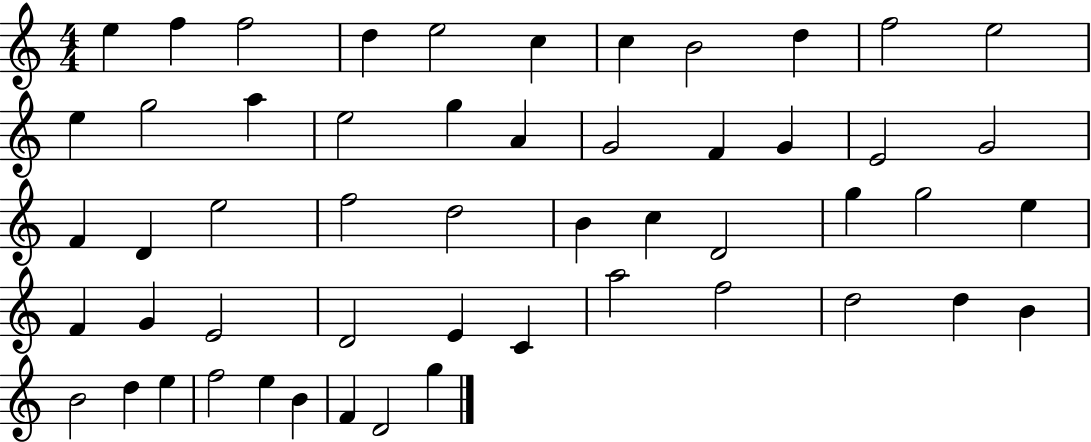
{
  \clef treble
  \numericTimeSignature
  \time 4/4
  \key c \major
  e''4 f''4 f''2 | d''4 e''2 c''4 | c''4 b'2 d''4 | f''2 e''2 | \break e''4 g''2 a''4 | e''2 g''4 a'4 | g'2 f'4 g'4 | e'2 g'2 | \break f'4 d'4 e''2 | f''2 d''2 | b'4 c''4 d'2 | g''4 g''2 e''4 | \break f'4 g'4 e'2 | d'2 e'4 c'4 | a''2 f''2 | d''2 d''4 b'4 | \break b'2 d''4 e''4 | f''2 e''4 b'4 | f'4 d'2 g''4 | \bar "|."
}